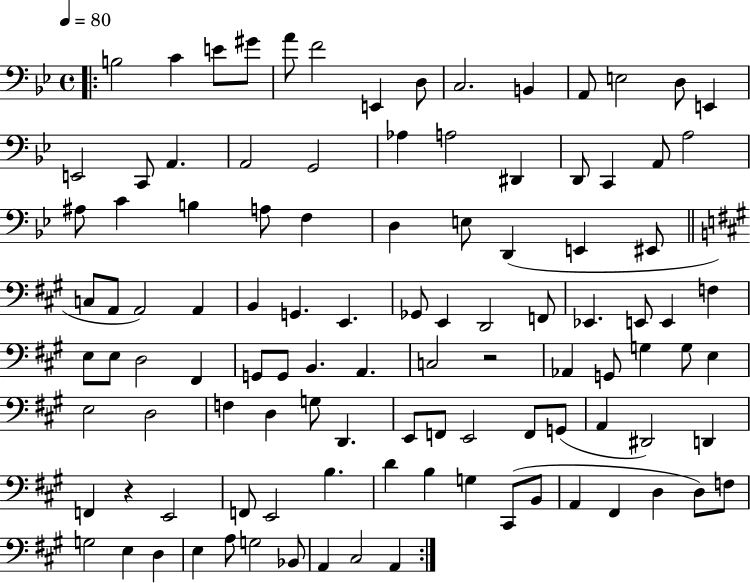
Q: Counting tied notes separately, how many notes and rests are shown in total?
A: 106